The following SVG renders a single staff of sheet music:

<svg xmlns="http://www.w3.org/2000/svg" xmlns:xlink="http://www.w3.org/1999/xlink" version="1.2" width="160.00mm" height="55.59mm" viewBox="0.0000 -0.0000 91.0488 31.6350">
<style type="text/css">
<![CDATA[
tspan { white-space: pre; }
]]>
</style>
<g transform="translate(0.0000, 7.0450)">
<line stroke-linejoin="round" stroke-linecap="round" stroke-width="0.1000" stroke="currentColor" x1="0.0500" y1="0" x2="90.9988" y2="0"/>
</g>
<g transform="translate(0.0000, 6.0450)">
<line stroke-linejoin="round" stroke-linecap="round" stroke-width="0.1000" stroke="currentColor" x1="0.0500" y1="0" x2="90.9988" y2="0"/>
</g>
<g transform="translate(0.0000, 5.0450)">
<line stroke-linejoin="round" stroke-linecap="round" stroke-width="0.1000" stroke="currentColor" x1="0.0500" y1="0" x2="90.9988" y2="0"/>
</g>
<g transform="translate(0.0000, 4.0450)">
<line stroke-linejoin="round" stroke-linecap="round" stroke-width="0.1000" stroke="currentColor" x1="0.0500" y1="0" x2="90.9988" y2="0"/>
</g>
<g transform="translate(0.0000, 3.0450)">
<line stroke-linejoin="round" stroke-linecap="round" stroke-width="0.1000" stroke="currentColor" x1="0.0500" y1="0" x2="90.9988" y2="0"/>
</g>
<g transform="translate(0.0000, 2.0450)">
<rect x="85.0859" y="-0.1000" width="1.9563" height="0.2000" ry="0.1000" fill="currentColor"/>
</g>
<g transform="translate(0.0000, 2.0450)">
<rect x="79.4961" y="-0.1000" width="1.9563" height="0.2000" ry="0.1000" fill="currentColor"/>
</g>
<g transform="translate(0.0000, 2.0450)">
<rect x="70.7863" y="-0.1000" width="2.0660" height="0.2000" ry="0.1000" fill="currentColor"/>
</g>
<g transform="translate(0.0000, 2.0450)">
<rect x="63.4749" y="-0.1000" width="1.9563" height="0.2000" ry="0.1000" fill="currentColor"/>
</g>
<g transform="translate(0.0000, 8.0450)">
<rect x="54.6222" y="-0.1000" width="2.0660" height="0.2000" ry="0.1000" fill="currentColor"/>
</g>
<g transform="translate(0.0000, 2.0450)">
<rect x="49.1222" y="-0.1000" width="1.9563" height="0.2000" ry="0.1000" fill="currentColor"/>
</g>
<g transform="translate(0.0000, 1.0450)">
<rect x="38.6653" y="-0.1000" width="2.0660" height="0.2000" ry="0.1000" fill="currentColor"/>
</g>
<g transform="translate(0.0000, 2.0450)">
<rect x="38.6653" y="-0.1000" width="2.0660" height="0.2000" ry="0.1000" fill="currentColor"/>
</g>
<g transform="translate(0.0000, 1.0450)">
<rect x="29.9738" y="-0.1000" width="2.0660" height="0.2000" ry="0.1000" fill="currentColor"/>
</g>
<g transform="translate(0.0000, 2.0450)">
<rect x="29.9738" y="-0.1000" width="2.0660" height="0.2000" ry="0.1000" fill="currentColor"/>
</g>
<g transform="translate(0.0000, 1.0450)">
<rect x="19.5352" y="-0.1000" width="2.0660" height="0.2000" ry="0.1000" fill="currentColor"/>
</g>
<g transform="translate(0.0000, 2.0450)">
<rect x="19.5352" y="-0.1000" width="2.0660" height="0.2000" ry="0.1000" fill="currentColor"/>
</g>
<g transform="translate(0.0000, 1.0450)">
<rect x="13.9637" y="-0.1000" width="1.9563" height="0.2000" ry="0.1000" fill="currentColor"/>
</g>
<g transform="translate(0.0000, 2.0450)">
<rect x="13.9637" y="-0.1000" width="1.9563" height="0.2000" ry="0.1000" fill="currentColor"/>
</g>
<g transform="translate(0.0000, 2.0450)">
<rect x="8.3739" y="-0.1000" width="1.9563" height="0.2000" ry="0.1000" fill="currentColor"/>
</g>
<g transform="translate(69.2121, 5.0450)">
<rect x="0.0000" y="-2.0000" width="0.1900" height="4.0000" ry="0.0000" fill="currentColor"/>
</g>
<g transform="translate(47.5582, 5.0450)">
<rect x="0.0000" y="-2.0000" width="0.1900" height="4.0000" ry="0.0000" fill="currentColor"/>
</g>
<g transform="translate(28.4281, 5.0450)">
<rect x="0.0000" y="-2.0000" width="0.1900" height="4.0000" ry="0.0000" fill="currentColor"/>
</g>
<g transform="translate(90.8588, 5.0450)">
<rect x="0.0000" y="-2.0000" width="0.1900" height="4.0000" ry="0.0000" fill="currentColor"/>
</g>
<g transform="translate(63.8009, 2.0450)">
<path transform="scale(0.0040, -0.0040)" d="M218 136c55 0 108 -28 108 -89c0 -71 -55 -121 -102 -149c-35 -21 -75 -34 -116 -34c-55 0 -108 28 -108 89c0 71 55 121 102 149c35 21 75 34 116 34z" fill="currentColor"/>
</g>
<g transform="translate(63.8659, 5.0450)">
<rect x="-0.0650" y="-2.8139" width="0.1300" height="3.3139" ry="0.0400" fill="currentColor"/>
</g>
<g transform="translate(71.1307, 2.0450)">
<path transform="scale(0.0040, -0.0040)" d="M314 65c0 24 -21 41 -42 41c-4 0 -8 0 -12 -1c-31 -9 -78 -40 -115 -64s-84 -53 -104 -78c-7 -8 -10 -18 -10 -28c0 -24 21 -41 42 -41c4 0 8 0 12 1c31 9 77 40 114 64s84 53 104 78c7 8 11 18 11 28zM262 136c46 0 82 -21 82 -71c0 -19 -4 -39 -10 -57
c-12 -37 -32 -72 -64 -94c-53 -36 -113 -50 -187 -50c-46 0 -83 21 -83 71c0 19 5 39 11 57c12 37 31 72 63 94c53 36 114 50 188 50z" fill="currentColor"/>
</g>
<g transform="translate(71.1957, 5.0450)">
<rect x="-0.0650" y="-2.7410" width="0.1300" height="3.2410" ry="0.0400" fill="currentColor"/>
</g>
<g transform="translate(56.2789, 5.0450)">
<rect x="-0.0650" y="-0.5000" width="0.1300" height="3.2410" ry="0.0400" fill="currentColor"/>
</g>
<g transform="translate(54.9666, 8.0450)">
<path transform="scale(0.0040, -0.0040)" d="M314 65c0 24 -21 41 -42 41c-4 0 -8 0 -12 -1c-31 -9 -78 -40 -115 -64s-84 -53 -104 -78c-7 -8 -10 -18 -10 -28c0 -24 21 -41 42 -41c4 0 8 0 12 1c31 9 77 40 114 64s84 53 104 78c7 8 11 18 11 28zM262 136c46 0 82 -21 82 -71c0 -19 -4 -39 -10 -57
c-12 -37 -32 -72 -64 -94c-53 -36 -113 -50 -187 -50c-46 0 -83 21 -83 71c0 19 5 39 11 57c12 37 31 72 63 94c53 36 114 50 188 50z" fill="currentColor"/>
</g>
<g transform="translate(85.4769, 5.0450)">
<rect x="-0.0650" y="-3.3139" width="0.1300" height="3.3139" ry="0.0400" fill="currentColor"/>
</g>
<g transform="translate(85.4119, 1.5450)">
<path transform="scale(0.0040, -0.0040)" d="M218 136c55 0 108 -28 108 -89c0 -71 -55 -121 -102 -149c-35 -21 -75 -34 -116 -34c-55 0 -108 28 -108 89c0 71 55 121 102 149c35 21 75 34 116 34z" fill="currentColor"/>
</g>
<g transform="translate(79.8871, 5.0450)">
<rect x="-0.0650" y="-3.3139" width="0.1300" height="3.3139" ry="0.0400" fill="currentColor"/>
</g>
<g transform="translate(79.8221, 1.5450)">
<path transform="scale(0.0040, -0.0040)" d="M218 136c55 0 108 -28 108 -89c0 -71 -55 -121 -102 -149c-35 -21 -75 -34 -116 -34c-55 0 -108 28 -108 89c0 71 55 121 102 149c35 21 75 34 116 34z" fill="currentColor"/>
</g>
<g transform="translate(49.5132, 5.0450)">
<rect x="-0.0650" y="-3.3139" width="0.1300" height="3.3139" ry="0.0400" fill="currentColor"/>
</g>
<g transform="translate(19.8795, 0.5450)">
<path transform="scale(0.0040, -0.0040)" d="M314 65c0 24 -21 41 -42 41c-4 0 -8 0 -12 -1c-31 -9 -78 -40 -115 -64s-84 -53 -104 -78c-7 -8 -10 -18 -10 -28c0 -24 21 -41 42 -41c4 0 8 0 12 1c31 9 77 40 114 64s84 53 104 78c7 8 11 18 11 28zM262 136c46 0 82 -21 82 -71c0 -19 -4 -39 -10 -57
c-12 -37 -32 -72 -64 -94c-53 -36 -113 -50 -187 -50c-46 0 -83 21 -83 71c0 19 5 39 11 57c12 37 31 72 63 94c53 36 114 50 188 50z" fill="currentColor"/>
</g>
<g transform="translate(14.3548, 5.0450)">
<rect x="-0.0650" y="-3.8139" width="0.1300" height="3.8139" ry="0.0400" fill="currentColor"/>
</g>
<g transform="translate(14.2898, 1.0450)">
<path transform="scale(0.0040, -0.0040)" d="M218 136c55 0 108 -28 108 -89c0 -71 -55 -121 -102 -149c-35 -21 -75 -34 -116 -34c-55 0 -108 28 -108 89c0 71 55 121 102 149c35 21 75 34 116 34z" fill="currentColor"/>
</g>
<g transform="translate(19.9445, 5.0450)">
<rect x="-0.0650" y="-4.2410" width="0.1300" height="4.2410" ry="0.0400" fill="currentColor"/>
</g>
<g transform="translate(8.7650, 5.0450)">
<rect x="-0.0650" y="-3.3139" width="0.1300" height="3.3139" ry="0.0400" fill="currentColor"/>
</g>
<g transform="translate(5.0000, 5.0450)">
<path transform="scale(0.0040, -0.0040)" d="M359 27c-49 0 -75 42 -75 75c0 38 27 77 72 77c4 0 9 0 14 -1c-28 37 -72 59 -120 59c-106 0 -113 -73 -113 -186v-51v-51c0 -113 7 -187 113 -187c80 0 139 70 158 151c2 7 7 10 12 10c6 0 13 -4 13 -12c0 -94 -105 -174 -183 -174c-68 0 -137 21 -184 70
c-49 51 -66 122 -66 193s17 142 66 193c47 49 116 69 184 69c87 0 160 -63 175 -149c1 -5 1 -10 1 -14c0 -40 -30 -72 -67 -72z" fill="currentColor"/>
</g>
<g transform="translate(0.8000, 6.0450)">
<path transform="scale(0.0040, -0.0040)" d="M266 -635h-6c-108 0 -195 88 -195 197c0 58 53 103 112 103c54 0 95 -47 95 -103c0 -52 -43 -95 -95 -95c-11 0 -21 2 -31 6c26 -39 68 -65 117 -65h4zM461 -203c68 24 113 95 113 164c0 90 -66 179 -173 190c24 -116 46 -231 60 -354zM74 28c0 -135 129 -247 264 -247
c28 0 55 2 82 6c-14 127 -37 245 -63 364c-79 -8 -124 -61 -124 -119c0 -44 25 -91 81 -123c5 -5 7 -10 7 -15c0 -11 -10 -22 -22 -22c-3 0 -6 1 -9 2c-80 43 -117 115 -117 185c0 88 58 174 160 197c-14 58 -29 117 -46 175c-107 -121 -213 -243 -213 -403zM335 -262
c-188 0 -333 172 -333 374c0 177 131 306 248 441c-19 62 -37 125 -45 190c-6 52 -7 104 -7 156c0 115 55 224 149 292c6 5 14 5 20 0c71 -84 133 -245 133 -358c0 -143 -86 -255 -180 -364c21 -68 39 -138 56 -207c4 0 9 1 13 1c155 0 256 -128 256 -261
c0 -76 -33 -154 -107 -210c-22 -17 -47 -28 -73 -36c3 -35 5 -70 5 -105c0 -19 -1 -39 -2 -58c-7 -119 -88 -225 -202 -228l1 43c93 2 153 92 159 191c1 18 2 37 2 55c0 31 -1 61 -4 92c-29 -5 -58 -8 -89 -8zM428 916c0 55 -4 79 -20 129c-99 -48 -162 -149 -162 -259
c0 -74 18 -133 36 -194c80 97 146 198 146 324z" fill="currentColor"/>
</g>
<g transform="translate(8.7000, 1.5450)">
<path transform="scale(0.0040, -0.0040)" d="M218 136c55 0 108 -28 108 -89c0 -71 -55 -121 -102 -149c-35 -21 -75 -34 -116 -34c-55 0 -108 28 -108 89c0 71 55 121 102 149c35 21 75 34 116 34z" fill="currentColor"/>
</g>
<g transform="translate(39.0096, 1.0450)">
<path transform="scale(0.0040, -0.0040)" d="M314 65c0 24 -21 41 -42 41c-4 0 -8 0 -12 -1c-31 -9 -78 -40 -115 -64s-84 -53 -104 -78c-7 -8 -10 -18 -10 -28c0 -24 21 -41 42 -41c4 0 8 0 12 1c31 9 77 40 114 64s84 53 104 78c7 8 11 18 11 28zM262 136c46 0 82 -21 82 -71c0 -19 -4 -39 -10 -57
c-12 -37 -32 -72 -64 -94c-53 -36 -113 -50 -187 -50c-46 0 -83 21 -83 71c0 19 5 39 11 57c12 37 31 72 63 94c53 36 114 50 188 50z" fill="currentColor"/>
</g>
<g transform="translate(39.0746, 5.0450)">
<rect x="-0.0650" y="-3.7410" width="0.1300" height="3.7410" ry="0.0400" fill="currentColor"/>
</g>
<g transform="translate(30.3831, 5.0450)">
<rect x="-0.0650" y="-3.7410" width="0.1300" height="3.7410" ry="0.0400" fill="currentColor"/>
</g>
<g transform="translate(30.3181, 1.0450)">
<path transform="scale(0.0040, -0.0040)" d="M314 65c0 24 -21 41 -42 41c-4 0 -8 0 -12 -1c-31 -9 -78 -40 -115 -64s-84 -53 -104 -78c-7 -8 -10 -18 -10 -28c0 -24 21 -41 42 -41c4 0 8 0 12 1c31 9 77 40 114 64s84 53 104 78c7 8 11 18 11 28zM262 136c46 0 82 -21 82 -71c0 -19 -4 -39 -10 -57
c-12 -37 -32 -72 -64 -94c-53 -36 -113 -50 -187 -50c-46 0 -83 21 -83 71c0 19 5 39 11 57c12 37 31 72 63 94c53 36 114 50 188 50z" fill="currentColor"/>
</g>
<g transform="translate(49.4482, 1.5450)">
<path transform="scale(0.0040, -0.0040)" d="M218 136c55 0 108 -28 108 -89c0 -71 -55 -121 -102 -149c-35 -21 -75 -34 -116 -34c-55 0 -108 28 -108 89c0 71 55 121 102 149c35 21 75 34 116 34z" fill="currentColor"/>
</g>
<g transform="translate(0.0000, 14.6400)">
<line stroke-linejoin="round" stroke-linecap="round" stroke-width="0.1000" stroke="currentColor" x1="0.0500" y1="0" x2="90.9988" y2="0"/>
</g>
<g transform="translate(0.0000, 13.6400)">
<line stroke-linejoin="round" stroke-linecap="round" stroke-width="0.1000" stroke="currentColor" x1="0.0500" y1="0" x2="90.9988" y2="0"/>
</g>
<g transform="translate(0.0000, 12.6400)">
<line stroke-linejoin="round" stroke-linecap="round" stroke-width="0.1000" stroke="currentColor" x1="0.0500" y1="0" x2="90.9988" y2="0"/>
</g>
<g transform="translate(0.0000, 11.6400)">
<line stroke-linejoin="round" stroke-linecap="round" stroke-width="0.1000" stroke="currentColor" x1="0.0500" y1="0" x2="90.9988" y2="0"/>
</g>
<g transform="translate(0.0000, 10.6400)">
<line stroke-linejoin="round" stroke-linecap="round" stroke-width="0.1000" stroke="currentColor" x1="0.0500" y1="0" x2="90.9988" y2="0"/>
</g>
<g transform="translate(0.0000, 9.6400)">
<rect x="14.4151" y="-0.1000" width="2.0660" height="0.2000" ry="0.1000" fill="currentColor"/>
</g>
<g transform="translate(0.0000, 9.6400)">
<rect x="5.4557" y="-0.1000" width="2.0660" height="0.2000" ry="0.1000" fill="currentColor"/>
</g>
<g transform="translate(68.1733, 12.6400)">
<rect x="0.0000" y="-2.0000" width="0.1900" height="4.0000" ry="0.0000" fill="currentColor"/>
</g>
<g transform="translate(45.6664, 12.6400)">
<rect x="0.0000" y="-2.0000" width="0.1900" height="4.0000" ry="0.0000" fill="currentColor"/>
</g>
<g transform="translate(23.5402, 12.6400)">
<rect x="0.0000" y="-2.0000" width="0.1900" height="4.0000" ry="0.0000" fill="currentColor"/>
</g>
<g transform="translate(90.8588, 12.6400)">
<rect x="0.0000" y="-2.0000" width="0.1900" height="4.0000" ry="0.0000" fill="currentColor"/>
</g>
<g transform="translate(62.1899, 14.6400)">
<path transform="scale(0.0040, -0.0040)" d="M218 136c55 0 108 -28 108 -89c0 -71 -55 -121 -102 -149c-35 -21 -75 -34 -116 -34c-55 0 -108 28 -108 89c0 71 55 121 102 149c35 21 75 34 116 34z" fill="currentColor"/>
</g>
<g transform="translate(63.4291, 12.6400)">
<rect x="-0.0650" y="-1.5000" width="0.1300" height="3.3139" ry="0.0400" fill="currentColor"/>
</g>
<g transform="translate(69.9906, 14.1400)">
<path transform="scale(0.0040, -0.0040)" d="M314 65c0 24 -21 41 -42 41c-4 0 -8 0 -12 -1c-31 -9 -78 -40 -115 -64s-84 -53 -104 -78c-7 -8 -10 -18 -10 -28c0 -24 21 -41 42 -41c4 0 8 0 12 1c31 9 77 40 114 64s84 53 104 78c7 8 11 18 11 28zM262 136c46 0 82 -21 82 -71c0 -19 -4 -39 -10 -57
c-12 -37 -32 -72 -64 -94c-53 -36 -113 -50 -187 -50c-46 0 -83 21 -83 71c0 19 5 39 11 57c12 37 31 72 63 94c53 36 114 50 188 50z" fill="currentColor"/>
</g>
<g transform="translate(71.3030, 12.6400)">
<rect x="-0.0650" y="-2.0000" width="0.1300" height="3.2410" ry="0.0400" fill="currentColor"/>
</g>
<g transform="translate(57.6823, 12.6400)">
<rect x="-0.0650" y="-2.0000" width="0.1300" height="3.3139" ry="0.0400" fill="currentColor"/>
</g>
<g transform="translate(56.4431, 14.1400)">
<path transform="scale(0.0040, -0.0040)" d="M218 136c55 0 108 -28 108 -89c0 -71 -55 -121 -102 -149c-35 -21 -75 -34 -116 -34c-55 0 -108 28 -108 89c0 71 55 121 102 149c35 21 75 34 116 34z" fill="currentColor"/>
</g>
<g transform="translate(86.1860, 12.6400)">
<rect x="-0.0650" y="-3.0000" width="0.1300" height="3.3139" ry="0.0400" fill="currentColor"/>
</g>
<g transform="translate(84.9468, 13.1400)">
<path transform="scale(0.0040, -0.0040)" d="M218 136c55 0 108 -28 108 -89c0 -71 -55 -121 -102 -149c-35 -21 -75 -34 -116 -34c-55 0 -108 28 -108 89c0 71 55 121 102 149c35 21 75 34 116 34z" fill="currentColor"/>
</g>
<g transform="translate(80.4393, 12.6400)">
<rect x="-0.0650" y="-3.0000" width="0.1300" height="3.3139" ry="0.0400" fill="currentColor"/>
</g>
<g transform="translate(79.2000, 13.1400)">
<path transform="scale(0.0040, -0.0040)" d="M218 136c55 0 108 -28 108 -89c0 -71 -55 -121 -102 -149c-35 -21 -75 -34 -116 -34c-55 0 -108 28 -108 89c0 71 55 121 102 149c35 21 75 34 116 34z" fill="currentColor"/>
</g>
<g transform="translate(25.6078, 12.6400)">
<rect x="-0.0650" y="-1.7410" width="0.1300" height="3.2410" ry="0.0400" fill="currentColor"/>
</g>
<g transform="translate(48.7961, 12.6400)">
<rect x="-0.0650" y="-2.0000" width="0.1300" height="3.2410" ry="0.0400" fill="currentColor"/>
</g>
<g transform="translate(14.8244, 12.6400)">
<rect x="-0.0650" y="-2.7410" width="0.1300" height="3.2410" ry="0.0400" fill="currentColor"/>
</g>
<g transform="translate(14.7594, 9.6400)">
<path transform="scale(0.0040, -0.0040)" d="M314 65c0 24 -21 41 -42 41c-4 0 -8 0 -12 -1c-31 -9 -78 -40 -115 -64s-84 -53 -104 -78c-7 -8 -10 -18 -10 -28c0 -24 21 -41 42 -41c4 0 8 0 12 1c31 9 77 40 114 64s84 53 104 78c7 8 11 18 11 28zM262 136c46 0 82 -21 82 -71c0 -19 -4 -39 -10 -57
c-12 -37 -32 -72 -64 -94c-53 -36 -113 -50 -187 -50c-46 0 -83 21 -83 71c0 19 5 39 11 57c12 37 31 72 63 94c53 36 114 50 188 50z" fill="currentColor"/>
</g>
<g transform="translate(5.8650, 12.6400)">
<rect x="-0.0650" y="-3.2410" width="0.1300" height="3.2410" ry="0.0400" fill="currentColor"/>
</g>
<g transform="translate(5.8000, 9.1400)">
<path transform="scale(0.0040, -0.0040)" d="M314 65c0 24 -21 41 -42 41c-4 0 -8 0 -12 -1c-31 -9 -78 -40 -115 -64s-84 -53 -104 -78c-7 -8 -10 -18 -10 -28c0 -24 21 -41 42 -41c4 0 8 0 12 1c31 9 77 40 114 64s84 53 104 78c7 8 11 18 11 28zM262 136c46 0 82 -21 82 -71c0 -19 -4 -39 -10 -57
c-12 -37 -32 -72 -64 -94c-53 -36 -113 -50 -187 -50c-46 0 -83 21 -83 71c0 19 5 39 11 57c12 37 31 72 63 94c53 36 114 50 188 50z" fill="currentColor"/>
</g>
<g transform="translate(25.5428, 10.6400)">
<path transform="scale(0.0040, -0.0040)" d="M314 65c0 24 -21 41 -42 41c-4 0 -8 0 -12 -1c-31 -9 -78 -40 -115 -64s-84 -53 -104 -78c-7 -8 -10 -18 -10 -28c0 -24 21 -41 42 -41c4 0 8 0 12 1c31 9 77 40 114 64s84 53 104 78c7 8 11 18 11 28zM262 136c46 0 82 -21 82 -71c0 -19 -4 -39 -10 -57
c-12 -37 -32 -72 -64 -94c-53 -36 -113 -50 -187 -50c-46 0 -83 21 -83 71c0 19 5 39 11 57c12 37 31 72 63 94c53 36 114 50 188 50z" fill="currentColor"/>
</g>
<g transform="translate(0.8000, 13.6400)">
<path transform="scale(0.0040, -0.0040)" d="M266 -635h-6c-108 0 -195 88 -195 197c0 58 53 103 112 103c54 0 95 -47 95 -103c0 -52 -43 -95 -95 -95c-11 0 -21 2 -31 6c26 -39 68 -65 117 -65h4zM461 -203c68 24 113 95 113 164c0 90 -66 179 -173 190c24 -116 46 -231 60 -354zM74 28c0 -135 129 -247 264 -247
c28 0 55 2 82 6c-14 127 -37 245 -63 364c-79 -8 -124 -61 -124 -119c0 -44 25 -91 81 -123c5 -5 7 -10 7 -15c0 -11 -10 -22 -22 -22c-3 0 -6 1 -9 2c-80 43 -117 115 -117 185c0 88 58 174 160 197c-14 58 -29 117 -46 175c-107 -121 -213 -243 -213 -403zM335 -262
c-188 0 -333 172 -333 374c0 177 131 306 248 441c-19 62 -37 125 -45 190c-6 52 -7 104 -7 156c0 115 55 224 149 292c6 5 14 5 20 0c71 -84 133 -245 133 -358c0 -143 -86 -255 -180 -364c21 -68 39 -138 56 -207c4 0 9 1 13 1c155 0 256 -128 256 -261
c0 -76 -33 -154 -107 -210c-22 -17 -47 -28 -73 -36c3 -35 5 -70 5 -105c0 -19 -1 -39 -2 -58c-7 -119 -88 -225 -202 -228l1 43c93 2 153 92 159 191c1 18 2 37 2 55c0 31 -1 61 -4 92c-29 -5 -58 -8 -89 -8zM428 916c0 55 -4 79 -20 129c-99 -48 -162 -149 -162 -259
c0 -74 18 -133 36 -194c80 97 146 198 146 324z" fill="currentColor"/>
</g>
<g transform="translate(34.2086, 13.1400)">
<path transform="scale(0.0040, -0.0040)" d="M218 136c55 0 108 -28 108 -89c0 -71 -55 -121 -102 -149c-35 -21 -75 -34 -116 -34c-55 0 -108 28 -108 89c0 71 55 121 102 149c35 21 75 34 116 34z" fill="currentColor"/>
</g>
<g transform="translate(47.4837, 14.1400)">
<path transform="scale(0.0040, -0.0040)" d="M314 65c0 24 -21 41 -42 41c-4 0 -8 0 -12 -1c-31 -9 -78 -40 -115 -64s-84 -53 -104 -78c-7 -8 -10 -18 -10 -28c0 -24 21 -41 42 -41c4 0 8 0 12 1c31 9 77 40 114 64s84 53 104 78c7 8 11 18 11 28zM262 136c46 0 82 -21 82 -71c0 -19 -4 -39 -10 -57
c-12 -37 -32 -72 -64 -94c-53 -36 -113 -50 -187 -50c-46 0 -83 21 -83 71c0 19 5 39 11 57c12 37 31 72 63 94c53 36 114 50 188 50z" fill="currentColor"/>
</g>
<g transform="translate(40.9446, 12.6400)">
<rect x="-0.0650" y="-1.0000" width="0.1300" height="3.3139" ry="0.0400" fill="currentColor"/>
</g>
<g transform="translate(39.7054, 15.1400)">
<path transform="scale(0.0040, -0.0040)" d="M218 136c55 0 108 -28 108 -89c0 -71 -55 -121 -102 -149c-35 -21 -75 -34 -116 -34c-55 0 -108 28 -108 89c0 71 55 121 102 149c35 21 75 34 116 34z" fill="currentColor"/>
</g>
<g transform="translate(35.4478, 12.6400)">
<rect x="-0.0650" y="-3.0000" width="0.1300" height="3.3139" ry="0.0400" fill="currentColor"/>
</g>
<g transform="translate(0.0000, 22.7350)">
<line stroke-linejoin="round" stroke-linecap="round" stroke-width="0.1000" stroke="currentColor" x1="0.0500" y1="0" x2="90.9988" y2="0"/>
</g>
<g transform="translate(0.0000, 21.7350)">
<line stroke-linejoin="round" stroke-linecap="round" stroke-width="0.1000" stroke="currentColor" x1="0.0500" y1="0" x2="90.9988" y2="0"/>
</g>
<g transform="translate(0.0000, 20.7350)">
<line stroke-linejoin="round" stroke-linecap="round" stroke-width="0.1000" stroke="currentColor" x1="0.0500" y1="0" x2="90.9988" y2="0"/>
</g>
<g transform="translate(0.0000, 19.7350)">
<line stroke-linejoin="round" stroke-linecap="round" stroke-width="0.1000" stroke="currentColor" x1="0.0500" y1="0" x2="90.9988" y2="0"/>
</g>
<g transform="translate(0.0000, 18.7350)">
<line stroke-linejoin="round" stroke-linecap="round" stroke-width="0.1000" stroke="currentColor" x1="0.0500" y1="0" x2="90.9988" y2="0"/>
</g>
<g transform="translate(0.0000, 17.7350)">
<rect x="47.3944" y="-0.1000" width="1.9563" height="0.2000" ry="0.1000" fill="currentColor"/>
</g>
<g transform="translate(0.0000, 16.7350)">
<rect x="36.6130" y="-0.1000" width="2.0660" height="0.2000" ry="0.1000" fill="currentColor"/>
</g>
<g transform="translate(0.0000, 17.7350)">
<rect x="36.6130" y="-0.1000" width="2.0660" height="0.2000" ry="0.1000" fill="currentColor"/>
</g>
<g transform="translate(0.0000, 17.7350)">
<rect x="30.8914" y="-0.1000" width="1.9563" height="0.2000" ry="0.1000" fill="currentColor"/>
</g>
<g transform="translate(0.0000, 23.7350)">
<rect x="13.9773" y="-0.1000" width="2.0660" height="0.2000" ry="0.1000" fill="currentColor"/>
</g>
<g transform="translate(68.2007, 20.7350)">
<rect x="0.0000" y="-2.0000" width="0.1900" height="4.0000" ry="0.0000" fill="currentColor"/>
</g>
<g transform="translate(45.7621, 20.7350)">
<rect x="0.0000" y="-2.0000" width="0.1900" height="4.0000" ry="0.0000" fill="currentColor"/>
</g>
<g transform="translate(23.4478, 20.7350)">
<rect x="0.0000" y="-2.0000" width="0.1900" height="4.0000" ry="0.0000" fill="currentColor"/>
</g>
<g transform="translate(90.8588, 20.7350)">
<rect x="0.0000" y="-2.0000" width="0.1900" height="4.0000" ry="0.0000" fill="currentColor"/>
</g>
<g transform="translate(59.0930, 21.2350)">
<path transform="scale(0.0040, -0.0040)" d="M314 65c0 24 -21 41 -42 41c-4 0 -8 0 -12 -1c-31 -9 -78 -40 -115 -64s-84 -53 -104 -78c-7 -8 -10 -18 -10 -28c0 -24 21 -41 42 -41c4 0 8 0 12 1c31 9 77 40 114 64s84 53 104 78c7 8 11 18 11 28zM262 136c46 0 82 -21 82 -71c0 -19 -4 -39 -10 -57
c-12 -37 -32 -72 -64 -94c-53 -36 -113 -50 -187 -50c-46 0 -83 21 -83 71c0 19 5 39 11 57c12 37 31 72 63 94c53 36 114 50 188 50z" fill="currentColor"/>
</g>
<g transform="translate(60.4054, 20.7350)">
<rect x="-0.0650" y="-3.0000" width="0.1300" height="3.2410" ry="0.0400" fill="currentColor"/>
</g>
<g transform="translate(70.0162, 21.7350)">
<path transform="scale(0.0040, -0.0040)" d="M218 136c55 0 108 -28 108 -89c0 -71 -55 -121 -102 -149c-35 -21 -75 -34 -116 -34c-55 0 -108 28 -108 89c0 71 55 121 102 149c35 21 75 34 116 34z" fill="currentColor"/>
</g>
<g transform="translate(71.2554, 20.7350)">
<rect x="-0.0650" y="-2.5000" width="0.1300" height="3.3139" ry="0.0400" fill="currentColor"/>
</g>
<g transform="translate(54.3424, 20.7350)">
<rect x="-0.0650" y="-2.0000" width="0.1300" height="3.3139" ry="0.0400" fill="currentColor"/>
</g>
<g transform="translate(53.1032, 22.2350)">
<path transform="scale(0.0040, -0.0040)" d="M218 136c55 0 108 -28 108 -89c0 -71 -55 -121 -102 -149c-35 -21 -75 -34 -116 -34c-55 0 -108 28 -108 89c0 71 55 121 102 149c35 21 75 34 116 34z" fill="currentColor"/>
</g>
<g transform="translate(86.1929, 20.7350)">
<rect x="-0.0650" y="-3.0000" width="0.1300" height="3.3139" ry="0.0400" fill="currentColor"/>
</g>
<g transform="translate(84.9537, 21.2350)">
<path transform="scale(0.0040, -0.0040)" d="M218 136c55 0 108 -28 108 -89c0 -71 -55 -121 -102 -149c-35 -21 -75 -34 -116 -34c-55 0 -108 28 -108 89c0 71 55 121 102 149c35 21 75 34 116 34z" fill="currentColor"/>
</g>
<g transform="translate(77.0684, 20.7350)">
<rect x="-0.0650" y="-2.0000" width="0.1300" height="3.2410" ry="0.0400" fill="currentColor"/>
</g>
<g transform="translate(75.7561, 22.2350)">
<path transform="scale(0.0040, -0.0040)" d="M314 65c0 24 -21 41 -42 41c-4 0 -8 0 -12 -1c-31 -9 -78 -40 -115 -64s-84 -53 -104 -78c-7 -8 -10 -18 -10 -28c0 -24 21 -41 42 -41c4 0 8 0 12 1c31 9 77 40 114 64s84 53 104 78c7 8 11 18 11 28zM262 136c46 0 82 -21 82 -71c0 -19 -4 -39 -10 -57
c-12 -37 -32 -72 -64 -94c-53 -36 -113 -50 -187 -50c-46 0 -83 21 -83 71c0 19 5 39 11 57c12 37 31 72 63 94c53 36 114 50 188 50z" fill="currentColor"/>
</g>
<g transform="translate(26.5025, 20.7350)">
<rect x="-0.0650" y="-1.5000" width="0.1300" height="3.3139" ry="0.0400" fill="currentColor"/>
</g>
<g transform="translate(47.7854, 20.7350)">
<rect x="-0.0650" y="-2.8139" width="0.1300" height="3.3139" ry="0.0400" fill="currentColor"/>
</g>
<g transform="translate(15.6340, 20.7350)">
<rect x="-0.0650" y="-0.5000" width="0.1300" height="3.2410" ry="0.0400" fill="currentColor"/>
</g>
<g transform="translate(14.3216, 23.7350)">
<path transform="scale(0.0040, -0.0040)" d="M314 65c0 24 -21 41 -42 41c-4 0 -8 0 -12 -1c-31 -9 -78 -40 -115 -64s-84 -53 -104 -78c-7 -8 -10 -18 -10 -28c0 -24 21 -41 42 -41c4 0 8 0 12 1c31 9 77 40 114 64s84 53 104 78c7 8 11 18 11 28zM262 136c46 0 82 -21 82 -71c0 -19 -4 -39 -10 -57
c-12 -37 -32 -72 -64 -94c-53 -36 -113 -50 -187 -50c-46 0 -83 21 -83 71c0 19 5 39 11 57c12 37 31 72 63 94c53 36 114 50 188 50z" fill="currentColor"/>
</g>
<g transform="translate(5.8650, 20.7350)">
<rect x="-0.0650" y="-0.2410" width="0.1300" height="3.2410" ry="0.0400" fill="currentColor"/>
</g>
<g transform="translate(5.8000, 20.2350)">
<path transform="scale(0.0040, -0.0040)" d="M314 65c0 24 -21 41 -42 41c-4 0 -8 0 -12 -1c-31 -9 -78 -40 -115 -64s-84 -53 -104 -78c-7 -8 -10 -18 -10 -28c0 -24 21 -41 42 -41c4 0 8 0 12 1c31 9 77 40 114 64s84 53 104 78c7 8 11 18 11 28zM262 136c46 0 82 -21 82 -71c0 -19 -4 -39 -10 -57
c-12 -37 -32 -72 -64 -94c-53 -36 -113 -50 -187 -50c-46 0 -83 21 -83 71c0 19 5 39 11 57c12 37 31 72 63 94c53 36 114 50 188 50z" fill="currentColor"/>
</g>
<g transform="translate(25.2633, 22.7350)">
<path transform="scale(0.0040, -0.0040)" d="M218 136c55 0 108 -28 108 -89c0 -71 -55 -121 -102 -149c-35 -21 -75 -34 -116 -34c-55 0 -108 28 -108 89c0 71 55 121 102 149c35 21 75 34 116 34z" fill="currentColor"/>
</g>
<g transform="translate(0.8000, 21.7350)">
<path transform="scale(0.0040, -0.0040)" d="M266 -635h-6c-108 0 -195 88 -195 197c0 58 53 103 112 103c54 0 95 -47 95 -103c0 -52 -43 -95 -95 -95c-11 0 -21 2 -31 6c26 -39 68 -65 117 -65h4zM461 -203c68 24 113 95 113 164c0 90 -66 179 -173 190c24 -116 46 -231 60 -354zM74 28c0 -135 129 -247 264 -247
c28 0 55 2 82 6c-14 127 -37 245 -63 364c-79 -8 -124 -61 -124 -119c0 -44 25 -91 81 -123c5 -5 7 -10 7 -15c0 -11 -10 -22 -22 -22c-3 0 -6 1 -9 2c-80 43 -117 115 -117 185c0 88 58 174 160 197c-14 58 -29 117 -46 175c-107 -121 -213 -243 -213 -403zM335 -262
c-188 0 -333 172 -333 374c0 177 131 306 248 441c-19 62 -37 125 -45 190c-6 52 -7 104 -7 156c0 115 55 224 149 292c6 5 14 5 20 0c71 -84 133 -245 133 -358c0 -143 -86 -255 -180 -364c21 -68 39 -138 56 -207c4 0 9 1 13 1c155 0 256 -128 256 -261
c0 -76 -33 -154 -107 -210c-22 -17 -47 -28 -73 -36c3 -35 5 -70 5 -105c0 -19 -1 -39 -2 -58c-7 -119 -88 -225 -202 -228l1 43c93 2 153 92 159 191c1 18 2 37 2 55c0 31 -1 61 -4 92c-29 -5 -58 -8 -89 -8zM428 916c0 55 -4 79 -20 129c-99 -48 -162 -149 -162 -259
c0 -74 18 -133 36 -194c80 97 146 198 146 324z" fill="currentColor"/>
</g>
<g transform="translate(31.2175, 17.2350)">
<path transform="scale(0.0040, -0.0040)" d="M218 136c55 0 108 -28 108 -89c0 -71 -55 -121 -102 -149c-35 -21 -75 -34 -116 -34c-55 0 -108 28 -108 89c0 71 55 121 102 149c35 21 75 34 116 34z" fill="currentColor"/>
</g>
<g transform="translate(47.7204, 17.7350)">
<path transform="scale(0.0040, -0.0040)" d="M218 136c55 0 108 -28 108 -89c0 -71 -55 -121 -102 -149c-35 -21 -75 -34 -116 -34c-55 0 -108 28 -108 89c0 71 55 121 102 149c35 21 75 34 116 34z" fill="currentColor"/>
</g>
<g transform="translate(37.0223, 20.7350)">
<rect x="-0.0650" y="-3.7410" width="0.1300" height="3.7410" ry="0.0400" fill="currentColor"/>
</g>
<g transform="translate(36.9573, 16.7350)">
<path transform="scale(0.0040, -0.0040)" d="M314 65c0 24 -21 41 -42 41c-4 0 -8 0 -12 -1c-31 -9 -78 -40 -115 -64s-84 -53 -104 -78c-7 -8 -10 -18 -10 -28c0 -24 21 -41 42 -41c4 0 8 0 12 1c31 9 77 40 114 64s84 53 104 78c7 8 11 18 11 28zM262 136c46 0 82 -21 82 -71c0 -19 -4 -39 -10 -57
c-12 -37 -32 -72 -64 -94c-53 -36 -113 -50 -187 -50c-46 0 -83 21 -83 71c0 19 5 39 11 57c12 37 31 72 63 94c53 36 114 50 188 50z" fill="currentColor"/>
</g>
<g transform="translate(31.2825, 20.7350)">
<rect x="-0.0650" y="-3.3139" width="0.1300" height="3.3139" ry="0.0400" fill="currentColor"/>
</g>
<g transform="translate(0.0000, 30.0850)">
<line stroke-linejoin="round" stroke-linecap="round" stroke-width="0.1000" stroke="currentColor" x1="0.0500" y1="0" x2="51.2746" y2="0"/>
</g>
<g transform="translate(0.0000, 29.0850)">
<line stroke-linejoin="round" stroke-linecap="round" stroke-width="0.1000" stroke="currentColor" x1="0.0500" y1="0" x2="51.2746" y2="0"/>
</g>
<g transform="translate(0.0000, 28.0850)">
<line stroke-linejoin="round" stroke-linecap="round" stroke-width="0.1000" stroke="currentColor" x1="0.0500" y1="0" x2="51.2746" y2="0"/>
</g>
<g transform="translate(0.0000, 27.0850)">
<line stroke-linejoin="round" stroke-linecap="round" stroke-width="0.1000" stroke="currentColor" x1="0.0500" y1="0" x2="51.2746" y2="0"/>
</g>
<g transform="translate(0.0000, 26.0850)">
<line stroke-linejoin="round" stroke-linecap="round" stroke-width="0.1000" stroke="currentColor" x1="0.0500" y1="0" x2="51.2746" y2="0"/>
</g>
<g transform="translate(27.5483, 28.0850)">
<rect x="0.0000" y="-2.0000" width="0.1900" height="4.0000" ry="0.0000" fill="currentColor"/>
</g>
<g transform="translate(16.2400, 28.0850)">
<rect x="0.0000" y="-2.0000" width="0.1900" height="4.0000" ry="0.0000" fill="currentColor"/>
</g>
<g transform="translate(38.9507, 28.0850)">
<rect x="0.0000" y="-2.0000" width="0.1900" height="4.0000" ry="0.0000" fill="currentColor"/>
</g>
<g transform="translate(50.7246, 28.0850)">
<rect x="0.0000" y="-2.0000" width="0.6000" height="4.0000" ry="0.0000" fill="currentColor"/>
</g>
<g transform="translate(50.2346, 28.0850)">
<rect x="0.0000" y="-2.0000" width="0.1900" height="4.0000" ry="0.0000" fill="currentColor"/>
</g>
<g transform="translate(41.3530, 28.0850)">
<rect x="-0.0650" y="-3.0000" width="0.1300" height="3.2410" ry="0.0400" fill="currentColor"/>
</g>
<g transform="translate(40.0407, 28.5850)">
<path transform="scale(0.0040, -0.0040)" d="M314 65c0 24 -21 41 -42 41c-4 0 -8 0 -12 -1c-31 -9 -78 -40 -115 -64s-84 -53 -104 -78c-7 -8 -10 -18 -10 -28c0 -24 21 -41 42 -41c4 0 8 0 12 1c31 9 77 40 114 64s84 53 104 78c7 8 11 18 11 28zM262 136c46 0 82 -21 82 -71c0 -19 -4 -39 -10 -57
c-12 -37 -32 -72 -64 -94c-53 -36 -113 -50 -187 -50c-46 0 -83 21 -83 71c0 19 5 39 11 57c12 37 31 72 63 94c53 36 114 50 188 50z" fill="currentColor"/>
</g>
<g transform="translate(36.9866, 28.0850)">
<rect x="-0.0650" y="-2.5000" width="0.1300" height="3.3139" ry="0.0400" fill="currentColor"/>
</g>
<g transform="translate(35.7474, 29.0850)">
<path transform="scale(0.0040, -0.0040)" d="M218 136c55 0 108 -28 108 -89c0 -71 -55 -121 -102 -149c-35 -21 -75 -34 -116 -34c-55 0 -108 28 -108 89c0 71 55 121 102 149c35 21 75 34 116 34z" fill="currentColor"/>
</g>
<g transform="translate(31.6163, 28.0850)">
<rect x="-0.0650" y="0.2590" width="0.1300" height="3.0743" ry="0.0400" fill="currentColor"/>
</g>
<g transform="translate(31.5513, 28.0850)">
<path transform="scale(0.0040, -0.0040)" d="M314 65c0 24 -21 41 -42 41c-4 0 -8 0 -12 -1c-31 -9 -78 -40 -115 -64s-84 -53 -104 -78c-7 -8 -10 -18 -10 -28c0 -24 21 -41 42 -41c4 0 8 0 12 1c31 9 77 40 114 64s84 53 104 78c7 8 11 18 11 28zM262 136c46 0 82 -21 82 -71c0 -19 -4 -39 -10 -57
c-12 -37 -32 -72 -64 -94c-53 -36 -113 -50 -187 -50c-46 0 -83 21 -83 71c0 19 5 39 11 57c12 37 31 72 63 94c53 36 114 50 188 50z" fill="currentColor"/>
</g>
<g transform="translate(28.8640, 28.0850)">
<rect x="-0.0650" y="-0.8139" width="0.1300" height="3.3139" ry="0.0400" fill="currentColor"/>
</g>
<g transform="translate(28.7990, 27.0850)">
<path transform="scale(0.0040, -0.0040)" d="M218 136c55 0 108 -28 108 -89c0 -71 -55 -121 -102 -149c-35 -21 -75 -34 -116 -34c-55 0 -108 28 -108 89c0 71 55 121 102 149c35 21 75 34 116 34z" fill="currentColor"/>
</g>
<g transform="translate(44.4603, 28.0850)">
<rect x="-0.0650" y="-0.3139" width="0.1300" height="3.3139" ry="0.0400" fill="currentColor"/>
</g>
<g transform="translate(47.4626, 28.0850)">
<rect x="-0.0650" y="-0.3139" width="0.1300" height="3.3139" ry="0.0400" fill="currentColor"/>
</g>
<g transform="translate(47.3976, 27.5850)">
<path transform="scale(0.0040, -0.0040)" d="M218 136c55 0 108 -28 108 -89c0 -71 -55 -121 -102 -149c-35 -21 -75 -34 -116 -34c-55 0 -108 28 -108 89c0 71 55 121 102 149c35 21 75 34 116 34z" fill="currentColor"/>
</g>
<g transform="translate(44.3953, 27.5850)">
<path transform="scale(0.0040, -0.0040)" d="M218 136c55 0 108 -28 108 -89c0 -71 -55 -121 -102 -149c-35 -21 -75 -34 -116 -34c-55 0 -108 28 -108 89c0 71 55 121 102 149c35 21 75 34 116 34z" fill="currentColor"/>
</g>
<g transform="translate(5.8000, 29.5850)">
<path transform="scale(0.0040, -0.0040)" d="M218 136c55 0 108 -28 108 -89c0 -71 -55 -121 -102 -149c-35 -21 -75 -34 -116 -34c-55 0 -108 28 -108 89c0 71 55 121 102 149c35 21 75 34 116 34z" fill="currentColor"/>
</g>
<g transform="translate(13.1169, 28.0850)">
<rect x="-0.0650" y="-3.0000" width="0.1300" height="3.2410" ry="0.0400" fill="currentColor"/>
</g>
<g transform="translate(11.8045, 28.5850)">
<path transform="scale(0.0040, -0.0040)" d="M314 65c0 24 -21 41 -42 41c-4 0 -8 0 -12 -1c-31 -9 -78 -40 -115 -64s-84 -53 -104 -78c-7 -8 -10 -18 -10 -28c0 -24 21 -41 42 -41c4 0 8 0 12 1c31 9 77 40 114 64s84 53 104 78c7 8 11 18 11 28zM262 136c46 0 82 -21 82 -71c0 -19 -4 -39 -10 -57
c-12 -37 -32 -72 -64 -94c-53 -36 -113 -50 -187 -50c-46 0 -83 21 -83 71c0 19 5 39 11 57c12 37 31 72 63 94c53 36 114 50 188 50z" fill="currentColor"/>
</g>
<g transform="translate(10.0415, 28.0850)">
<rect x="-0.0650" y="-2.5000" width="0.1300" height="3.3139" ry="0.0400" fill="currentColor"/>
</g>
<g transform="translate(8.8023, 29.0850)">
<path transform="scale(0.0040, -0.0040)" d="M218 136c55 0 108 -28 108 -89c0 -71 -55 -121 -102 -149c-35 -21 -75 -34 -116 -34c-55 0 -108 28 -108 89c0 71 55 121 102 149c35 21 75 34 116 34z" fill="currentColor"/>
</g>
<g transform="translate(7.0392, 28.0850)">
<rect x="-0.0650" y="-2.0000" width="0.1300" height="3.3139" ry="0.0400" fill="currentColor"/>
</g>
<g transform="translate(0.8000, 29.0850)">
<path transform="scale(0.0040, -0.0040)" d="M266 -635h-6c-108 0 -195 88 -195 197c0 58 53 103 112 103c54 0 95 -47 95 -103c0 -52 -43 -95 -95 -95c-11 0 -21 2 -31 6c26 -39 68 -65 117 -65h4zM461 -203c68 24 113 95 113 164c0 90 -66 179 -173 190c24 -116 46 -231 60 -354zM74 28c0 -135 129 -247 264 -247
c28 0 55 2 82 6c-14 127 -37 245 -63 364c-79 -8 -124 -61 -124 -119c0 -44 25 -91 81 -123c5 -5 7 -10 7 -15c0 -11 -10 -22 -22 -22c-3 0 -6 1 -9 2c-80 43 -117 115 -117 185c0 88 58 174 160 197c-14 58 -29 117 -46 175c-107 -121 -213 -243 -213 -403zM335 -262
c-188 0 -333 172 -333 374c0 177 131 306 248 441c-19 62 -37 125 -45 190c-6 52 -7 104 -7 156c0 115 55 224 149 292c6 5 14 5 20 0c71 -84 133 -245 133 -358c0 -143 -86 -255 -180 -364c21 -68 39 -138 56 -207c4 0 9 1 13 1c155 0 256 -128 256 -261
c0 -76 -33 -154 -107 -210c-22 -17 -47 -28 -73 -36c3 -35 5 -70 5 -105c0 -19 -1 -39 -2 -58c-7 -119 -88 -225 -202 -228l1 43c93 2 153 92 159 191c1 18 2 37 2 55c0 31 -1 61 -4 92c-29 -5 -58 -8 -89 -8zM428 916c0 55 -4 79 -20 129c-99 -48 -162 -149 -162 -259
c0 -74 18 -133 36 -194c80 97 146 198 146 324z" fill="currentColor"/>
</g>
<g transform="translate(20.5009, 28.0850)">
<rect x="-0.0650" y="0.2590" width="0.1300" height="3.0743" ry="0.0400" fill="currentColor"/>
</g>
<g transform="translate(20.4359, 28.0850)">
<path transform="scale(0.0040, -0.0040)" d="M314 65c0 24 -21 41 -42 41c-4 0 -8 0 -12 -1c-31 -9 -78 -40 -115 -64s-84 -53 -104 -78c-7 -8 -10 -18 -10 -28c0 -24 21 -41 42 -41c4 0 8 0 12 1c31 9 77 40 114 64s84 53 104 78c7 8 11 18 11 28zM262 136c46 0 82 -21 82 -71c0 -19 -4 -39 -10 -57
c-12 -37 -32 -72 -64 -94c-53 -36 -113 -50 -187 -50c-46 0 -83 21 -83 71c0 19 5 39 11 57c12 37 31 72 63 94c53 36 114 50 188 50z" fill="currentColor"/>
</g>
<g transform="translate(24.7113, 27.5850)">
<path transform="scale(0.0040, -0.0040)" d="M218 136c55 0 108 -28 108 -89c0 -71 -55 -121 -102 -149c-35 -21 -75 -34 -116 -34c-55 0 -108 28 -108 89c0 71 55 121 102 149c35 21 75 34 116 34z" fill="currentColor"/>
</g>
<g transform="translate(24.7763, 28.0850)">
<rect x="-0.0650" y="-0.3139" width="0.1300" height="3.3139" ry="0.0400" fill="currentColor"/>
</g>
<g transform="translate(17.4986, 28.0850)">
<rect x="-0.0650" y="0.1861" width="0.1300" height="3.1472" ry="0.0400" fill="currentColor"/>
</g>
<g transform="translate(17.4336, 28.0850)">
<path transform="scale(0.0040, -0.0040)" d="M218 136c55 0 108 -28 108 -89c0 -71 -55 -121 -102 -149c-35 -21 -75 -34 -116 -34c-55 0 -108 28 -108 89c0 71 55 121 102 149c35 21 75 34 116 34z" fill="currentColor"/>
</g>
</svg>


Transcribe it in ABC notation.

X:1
T:
M:C
L:1/8
K:C
b2 c'2 d'4 | c'4 c'4 | b2 C4 a2 | a4 b2 b2 |
b4 a4 | f4 A2 D2 | F4 F2 E2 | F4 A2 A2 |
c4 C4 | E2 b2 c'4 | a2 F2 A4 | G2 F4 A2 |
F2 G2 A4 | B2 B4 c2 | d2 B4 G2 | A4 c2 c2 |]